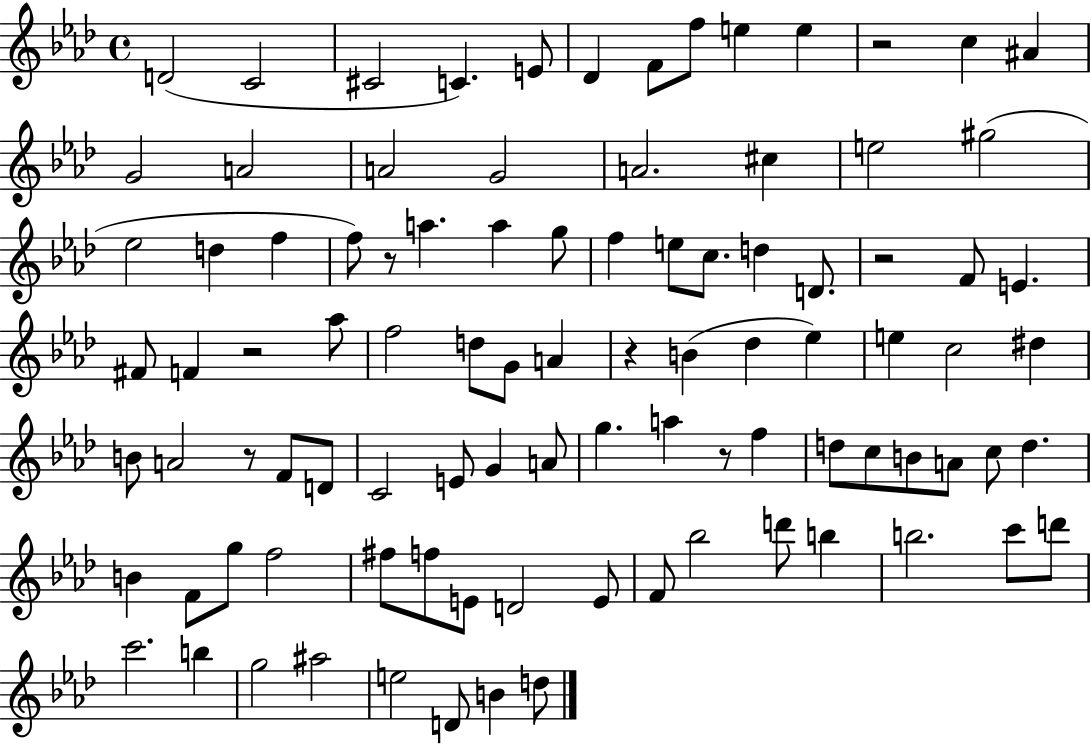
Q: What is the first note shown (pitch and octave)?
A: D4